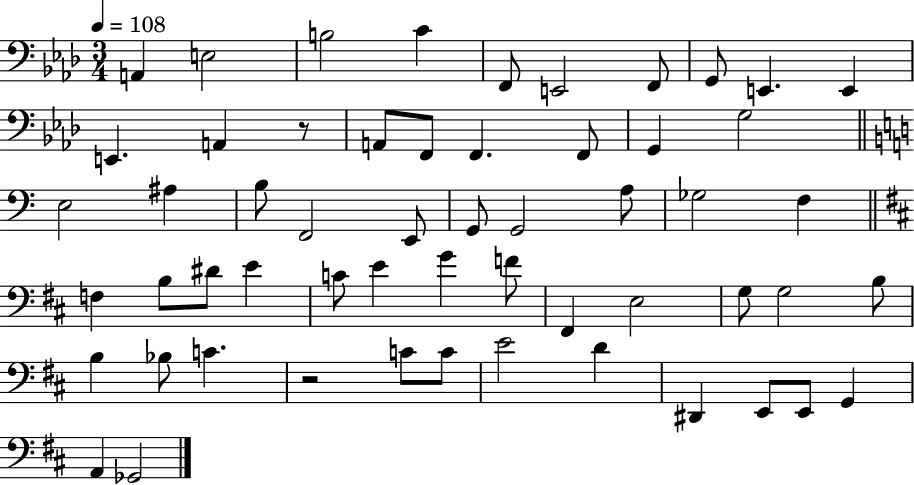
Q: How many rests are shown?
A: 2